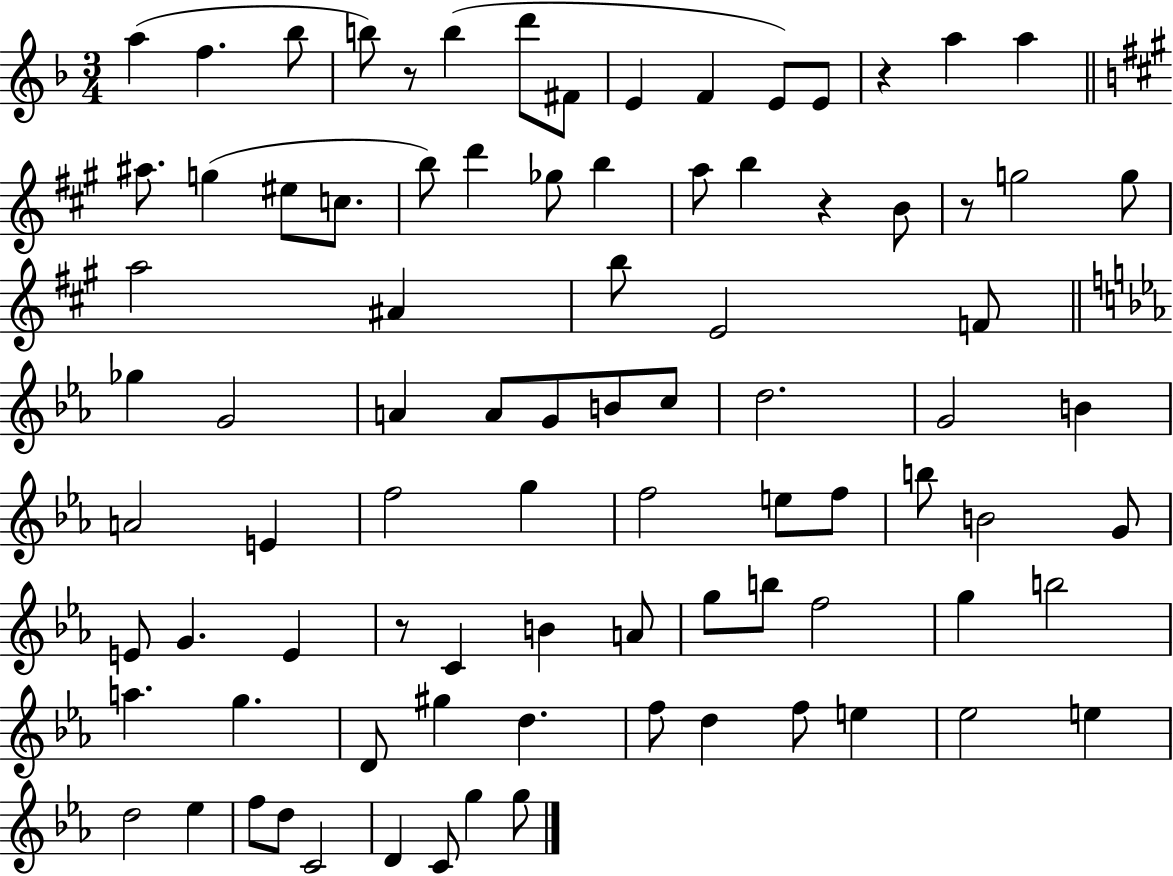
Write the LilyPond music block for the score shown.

{
  \clef treble
  \numericTimeSignature
  \time 3/4
  \key f \major
  a''4( f''4. bes''8 | b''8) r8 b''4( d'''8 fis'8 | e'4 f'4 e'8) e'8 | r4 a''4 a''4 | \break \bar "||" \break \key a \major ais''8. g''4( eis''8 c''8. | b''8) d'''4 ges''8 b''4 | a''8 b''4 r4 b'8 | r8 g''2 g''8 | \break a''2 ais'4 | b''8 e'2 f'8 | \bar "||" \break \key c \minor ges''4 g'2 | a'4 a'8 g'8 b'8 c''8 | d''2. | g'2 b'4 | \break a'2 e'4 | f''2 g''4 | f''2 e''8 f''8 | b''8 b'2 g'8 | \break e'8 g'4. e'4 | r8 c'4 b'4 a'8 | g''8 b''8 f''2 | g''4 b''2 | \break a''4. g''4. | d'8 gis''4 d''4. | f''8 d''4 f''8 e''4 | ees''2 e''4 | \break d''2 ees''4 | f''8 d''8 c'2 | d'4 c'8 g''4 g''8 | \bar "|."
}